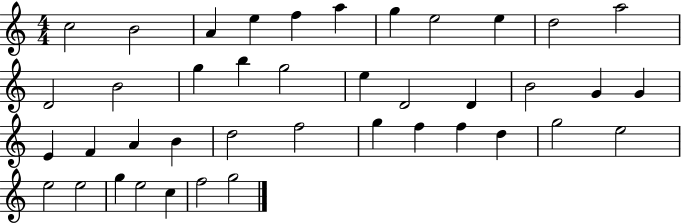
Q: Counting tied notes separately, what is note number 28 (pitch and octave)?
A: F5